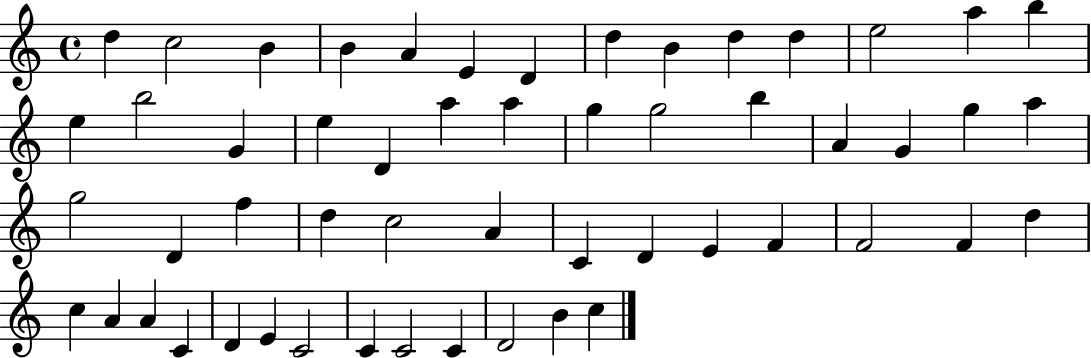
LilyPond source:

{
  \clef treble
  \time 4/4
  \defaultTimeSignature
  \key c \major
  d''4 c''2 b'4 | b'4 a'4 e'4 d'4 | d''4 b'4 d''4 d''4 | e''2 a''4 b''4 | \break e''4 b''2 g'4 | e''4 d'4 a''4 a''4 | g''4 g''2 b''4 | a'4 g'4 g''4 a''4 | \break g''2 d'4 f''4 | d''4 c''2 a'4 | c'4 d'4 e'4 f'4 | f'2 f'4 d''4 | \break c''4 a'4 a'4 c'4 | d'4 e'4 c'2 | c'4 c'2 c'4 | d'2 b'4 c''4 | \break \bar "|."
}